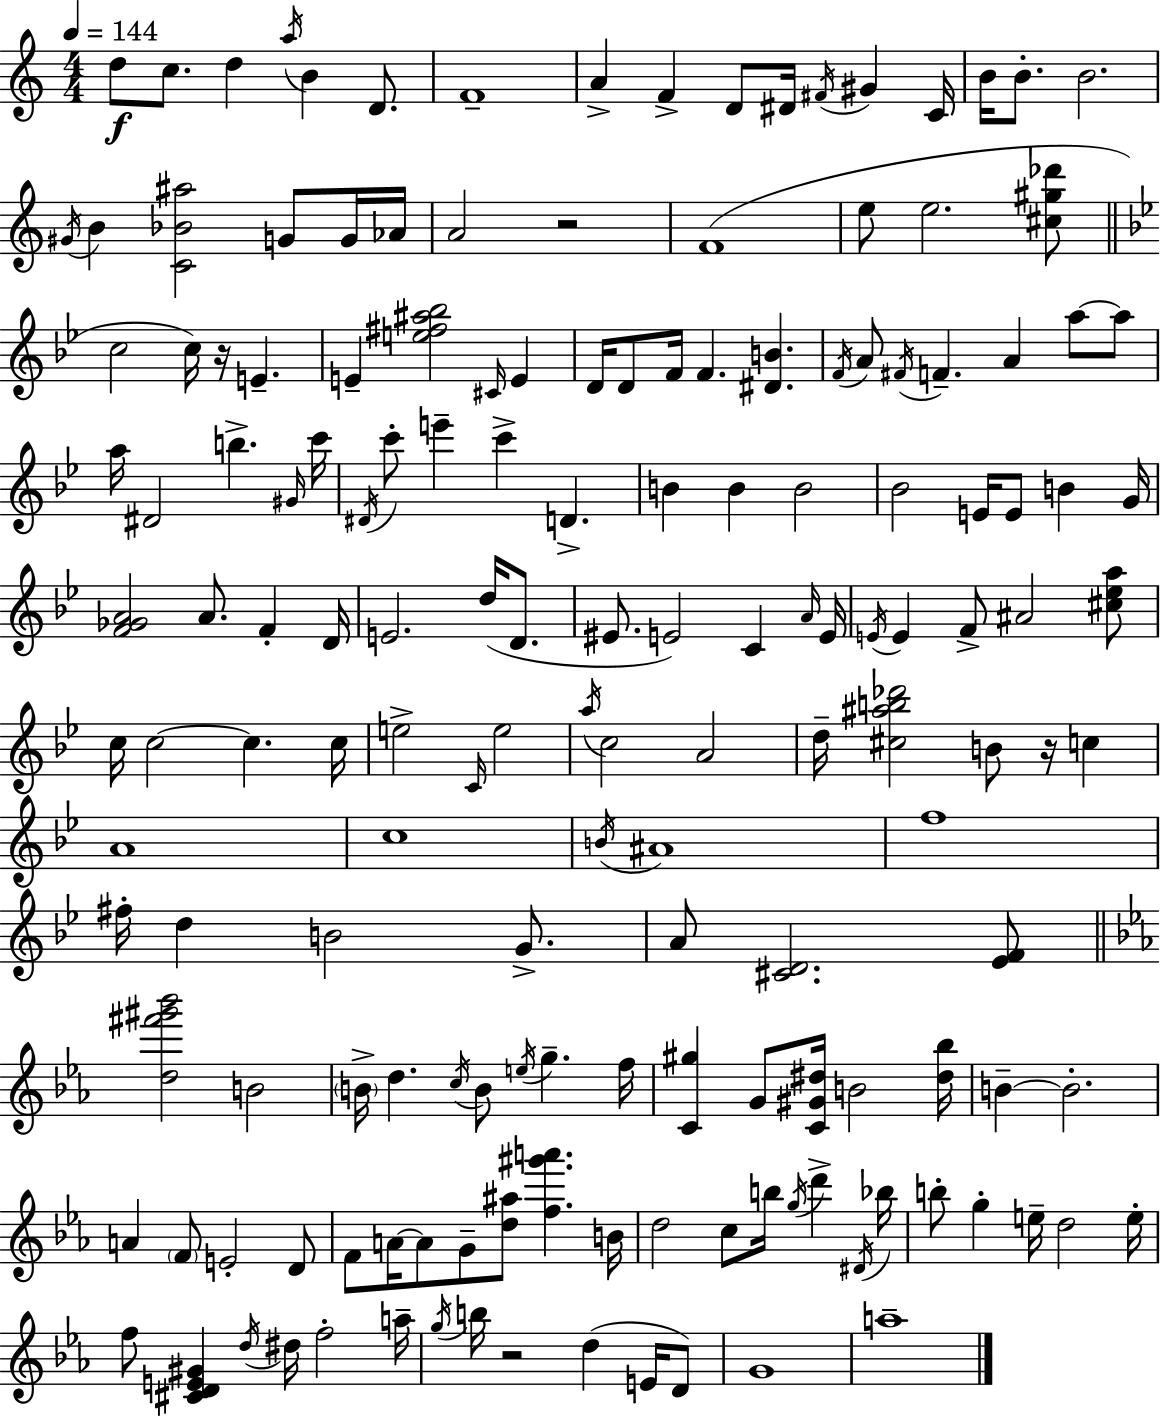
D5/e C5/e. D5/q {A5/s} B4/q D4/e. F4/w A4/q F4/q D4/e D#4/s {F#4/s} G#4/q C4/s B4/s B4/e. B4/h. {G#4/s} B4/q [C4,Bb4,A#5]/h G4/e G4/s Ab4/s A4/h R/h F4/w E5/e E5/h. [C#5,G#5,Db6]/e C5/h C5/s R/s E4/q. E4/q [E5,F#5,A#5,Bb5]/h {C#4/s} E4/q D4/s D4/e F4/s F4/q. [D#4,B4]/q. {F4/s} A4/e {F#4/s} F4/q. A4/q A5/e A5/e A5/s D#4/h B5/q. {G#4/s} C6/s {D#4/s} C6/e E6/q C6/q D4/q. B4/q B4/q B4/h Bb4/h E4/s E4/e B4/q G4/s [F4,Gb4,A4]/h A4/e. F4/q D4/s E4/h. D5/s D4/e. E#4/e. E4/h C4/q {A4/s} E4/s {E4/s} E4/q F4/e A#4/h [C#5,Eb5,A5]/e C5/s C5/h C5/q. C5/s E5/h {C4/s} E5/h {A5/s} C5/h A4/h D5/s [C#5,A#5,B5,Db6]/h B4/e R/s C5/q A4/w C5/w {B4/s} A#4/w F5/w F#5/s D5/q B4/h G4/e. A4/e [C#4,D4]/h. [Eb4,F4]/e [D5,F#6,G#6,Bb6]/h B4/h B4/s D5/q. {C5/s} B4/e {E5/s} G5/q. F5/s [C4,G#5]/q G4/e [C4,G#4,D#5]/s B4/h [D#5,Bb5]/s B4/q B4/h. A4/q F4/e E4/h D4/e F4/e A4/s A4/e G4/e [D5,A#5]/e [F5,G#6,A6]/q. B4/s D5/h C5/e B5/s {G5/s} D6/q {D#4/s} Bb5/s B5/e G5/q E5/s D5/h E5/s F5/e [C#4,D4,E4,G#4]/q {D5/s} D#5/s F5/h A5/s {G5/s} B5/s R/h D5/q E4/s D4/e G4/w A5/w